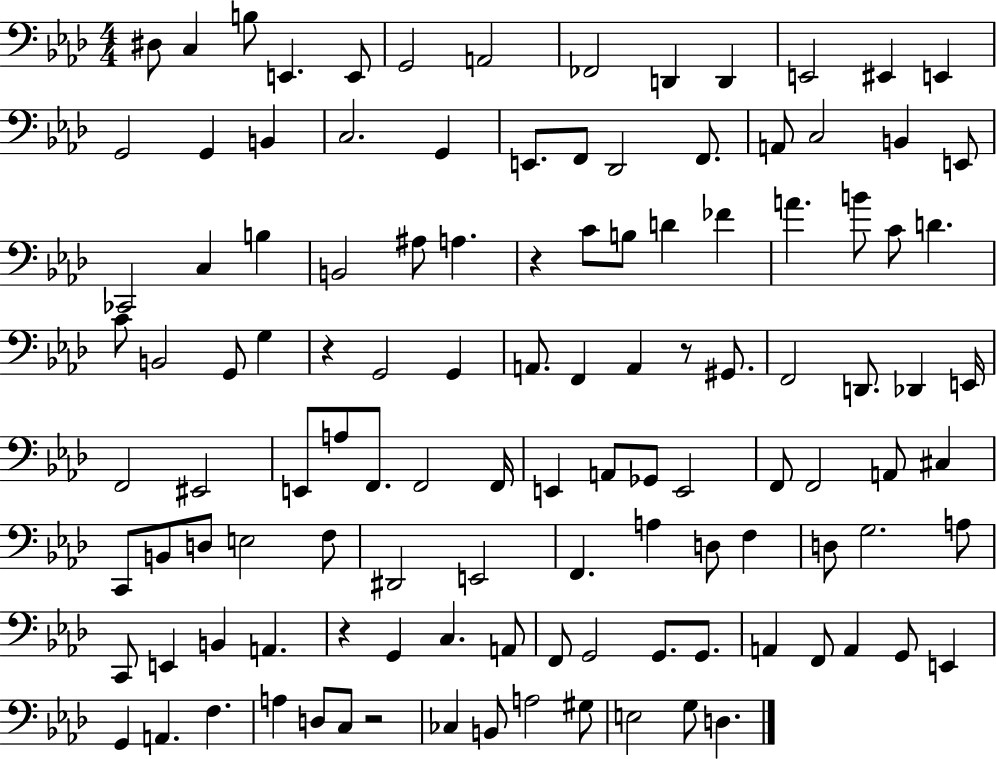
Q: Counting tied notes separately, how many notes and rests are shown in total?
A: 117